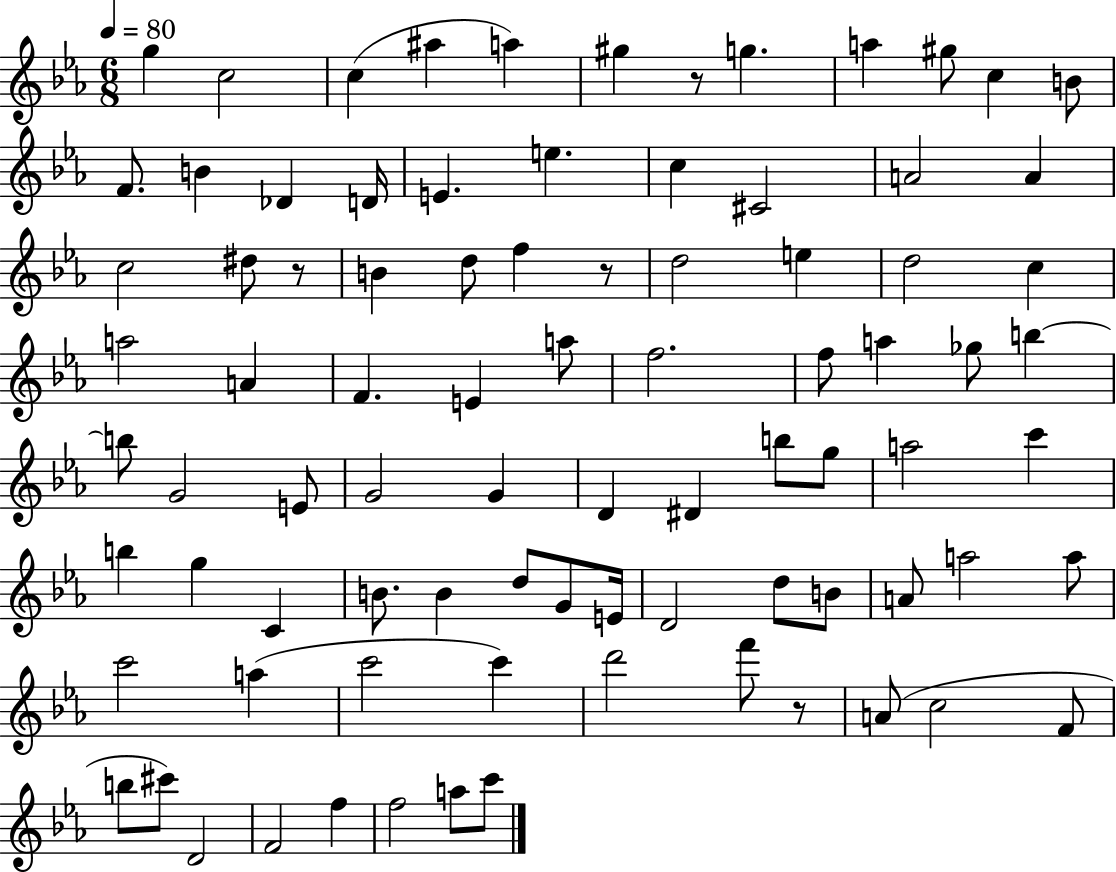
G5/q C5/h C5/q A#5/q A5/q G#5/q R/e G5/q. A5/q G#5/e C5/q B4/e F4/e. B4/q Db4/q D4/s E4/q. E5/q. C5/q C#4/h A4/h A4/q C5/h D#5/e R/e B4/q D5/e F5/q R/e D5/h E5/q D5/h C5/q A5/h A4/q F4/q. E4/q A5/e F5/h. F5/e A5/q Gb5/e B5/q B5/e G4/h E4/e G4/h G4/q D4/q D#4/q B5/e G5/e A5/h C6/q B5/q G5/q C4/q B4/e. B4/q D5/e G4/e E4/s D4/h D5/e B4/e A4/e A5/h A5/e C6/h A5/q C6/h C6/q D6/h F6/e R/e A4/e C5/h F4/e B5/e C#6/e D4/h F4/h F5/q F5/h A5/e C6/e